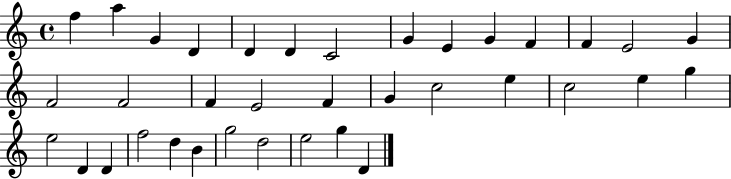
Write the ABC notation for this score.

X:1
T:
M:C
L:1/8
K:C
f2 a2 G2 D2 | D2 D2 C4 | G2 E2 G2 F2 | F2 E4 G2 |
F4 F4 | F2 E4 F2 | G2 c4 e2 | c4 e2 g2 |
e4 D2 D2 | f4 d2 B2 | g4 d4 | e4 g2 D2 |]